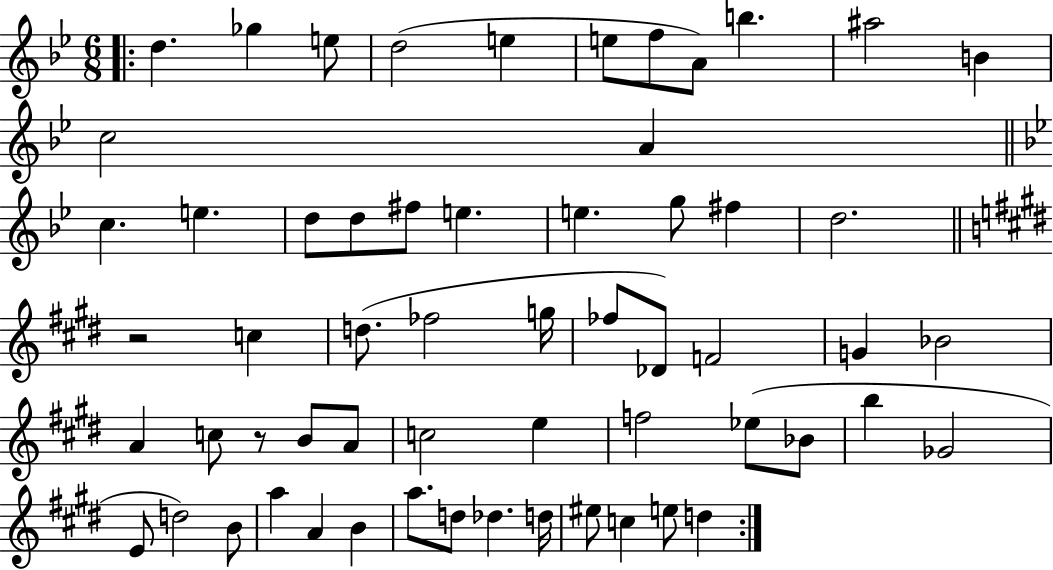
{
  \clef treble
  \numericTimeSignature
  \time 6/8
  \key bes \major
  \repeat volta 2 { \bar ".|:" d''4. ges''4 e''8 | d''2( e''4 | e''8 f''8 a'8) b''4. | ais''2 b'4 | \break c''2 a'4 | \bar "||" \break \key bes \major c''4. e''4. | d''8 d''8 fis''8 e''4. | e''4. g''8 fis''4 | d''2. | \break \bar "||" \break \key e \major r2 c''4 | d''8.( fes''2 g''16 | fes''8 des'8) f'2 | g'4 bes'2 | \break a'4 c''8 r8 b'8 a'8 | c''2 e''4 | f''2 ees''8( bes'8 | b''4 ges'2 | \break e'8 d''2) b'8 | a''4 a'4 b'4 | a''8. d''8 des''4. d''16 | eis''8 c''4 e''8 d''4 | \break }
}